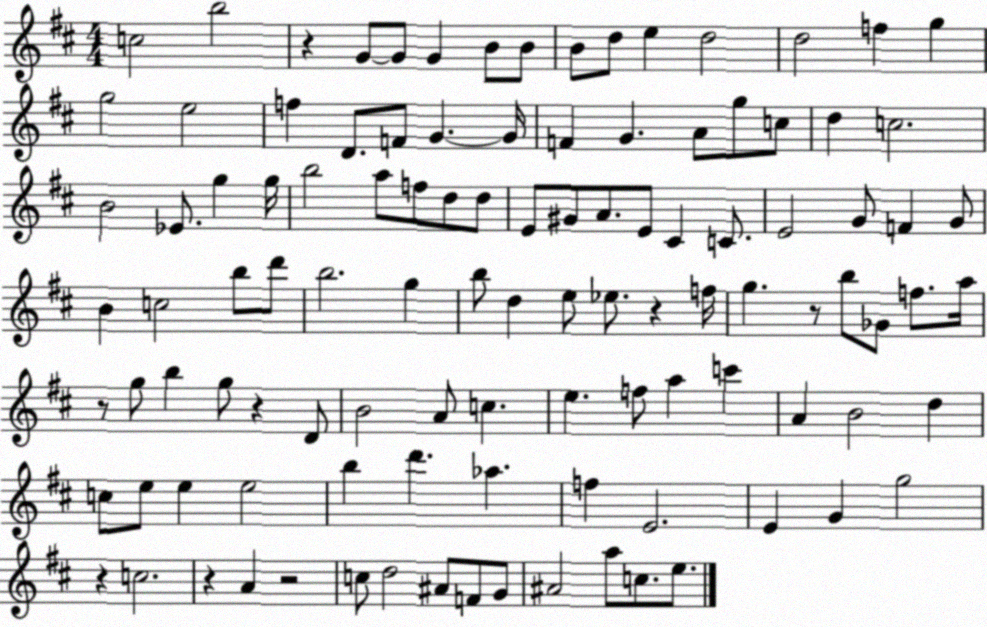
X:1
T:
M:4/4
L:1/8
K:D
=c4 b4 | z2 G- G G2 B B | B d e2 d4 | d4 =f2 g2 |
g4 e4 | =f2 D3/2 =F G3- G/2 | =F2 G3 A g =c | d2 =c6 |
B4 _E3/2 g2 g/2 | b4 a =f d d | E ^G A3/2 E C2 =C3/2 | E4 G =F2 G |
B2 =c4 b d' | b6 g2 | b d2 e _e3/2 z2 =f/2 | g3 z b _G =f3/2 a/2 |
z g b2 g z2 D | B4 A =c3 | e3 =f a2 =c'2 | A2 B4 d2 |
=c e e2 e4 | b2 d'3 _a3 | =f2 E6 | E2 G2 g4 |
z2 =c6 | z2 A2 z4 | =c d4 ^A =F G | ^A4 =a =c3/2 e3/2 |]